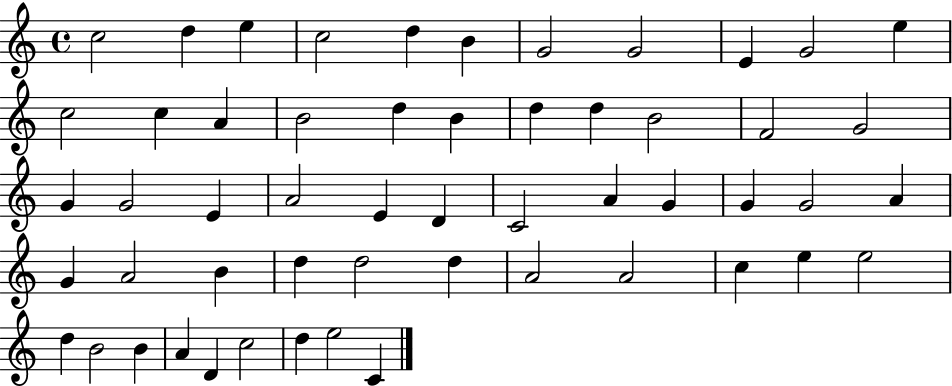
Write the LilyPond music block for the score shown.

{
  \clef treble
  \time 4/4
  \defaultTimeSignature
  \key c \major
  c''2 d''4 e''4 | c''2 d''4 b'4 | g'2 g'2 | e'4 g'2 e''4 | \break c''2 c''4 a'4 | b'2 d''4 b'4 | d''4 d''4 b'2 | f'2 g'2 | \break g'4 g'2 e'4 | a'2 e'4 d'4 | c'2 a'4 g'4 | g'4 g'2 a'4 | \break g'4 a'2 b'4 | d''4 d''2 d''4 | a'2 a'2 | c''4 e''4 e''2 | \break d''4 b'2 b'4 | a'4 d'4 c''2 | d''4 e''2 c'4 | \bar "|."
}